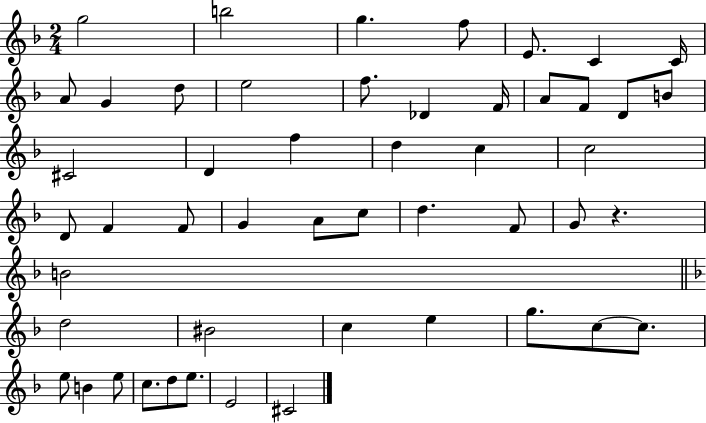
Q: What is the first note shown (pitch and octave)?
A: G5